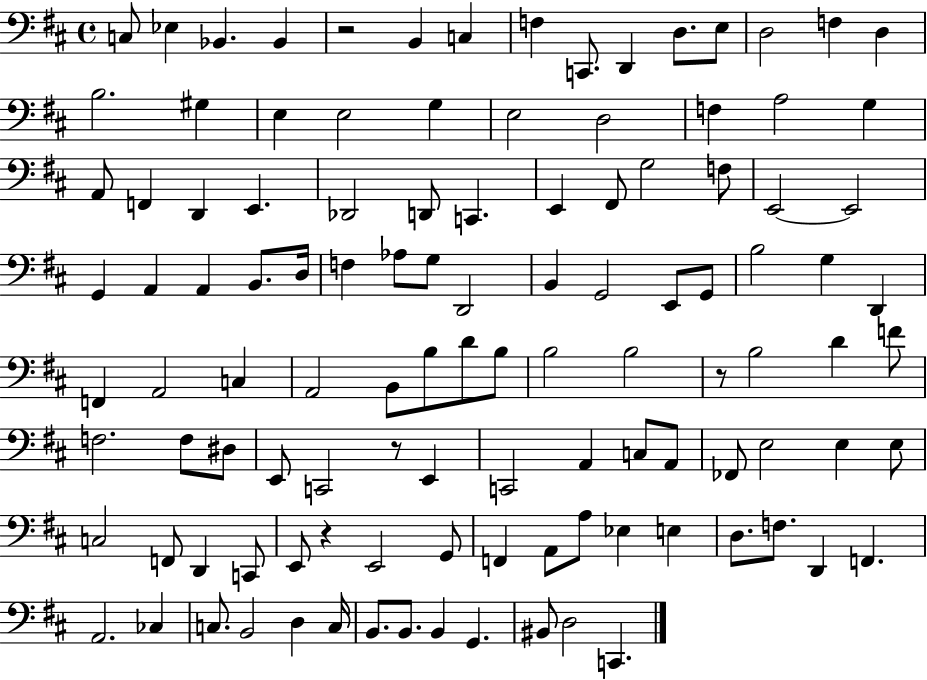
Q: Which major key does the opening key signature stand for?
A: D major